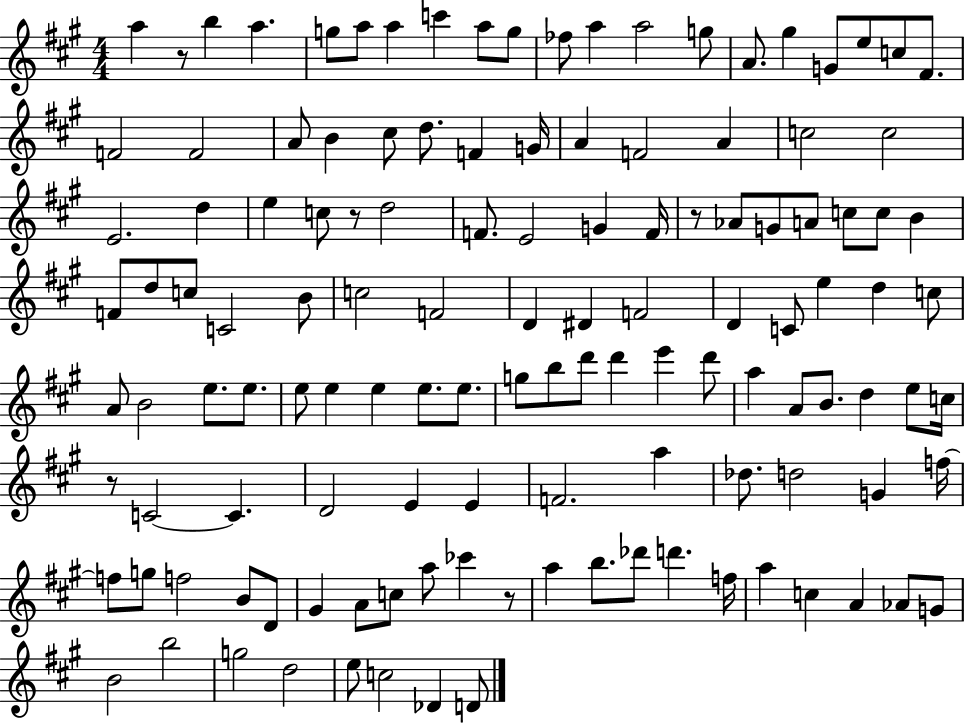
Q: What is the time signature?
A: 4/4